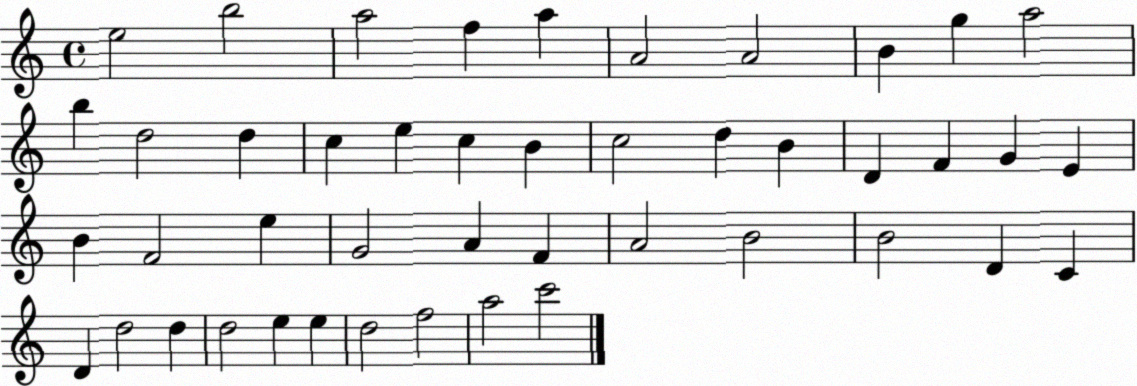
X:1
T:
M:C
L:1/8
K:C
e4 b4 | a4 f2 a2 | A4 A4 | B2 g2 a4 |
b2 d4 d2 | c2 e2 c2 B2 | c4 d2 B2 | D2 F2 G2 E2 |
B2 F4 e2 | G4 A2 F2 | A4 B4 | B4 D2 C2 |
D2 d4 d2 | d4 e2 e2 | d4 f4 | a4 c'4 |]